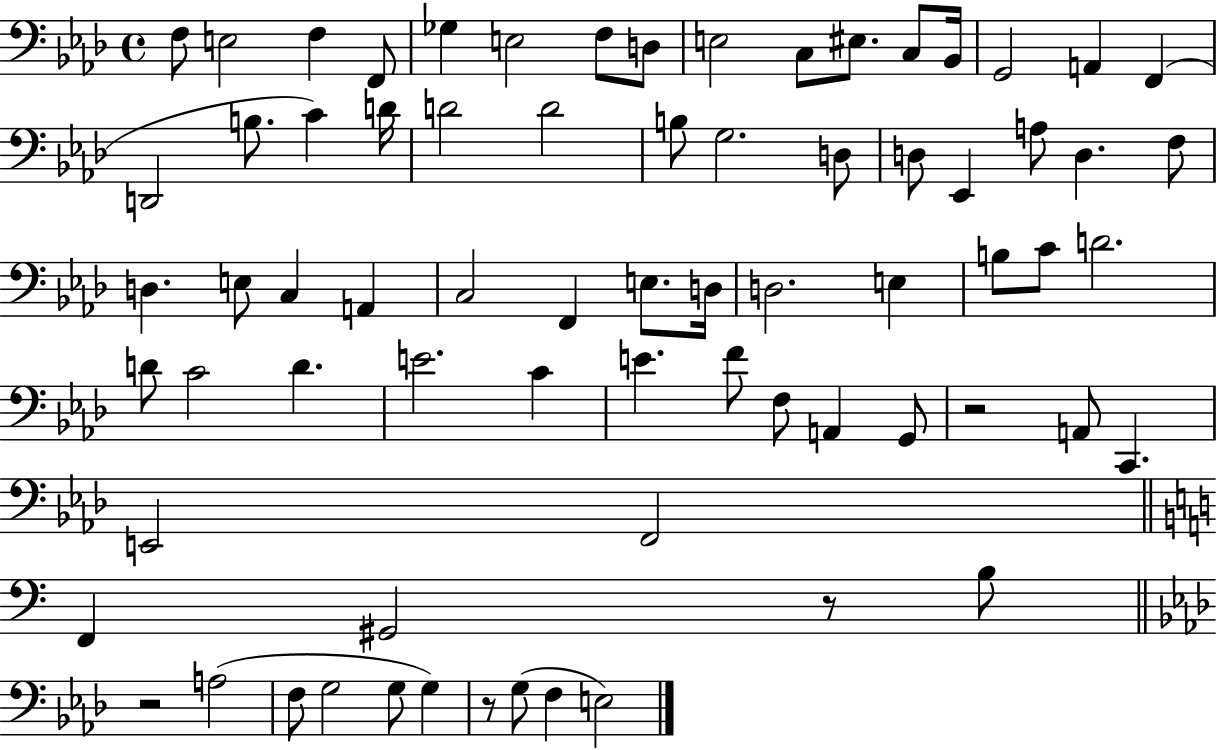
{
  \clef bass
  \time 4/4
  \defaultTimeSignature
  \key aes \major
  f8 e2 f4 f,8 | ges4 e2 f8 d8 | e2 c8 eis8. c8 bes,16 | g,2 a,4 f,4( | \break d,2 b8. c'4) d'16 | d'2 d'2 | b8 g2. d8 | d8 ees,4 a8 d4. f8 | \break d4. e8 c4 a,4 | c2 f,4 e8. d16 | d2. e4 | b8 c'8 d'2. | \break d'8 c'2 d'4. | e'2. c'4 | e'4. f'8 f8 a,4 g,8 | r2 a,8 c,4. | \break e,2 f,2 | \bar "||" \break \key c \major f,4 gis,2 r8 b8 | \bar "||" \break \key aes \major r2 a2( | f8 g2 g8 g4) | r8 g8( f4 e2) | \bar "|."
}